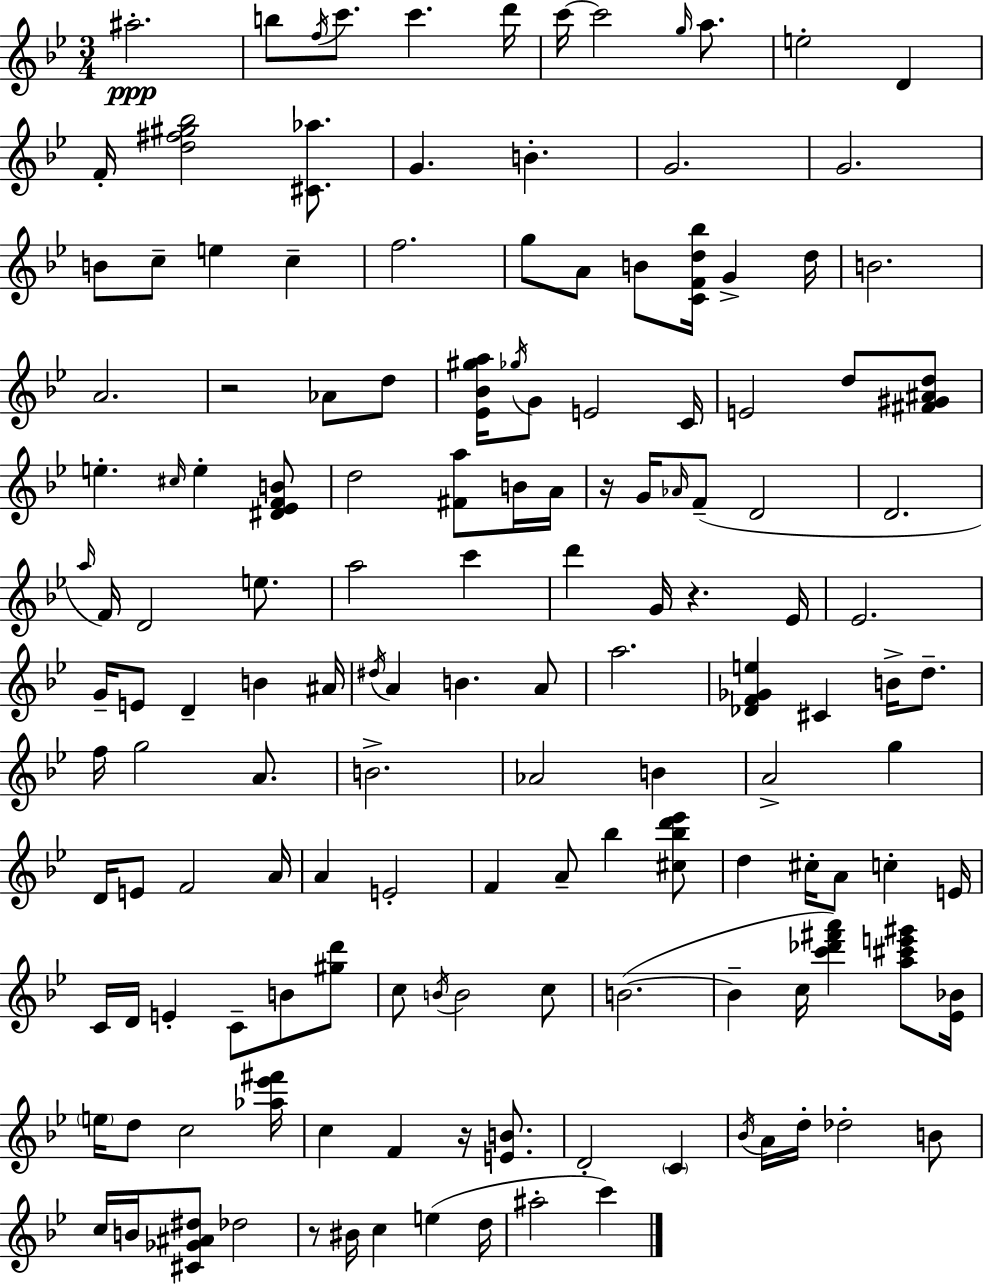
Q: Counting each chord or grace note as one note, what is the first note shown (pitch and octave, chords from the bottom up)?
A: A#5